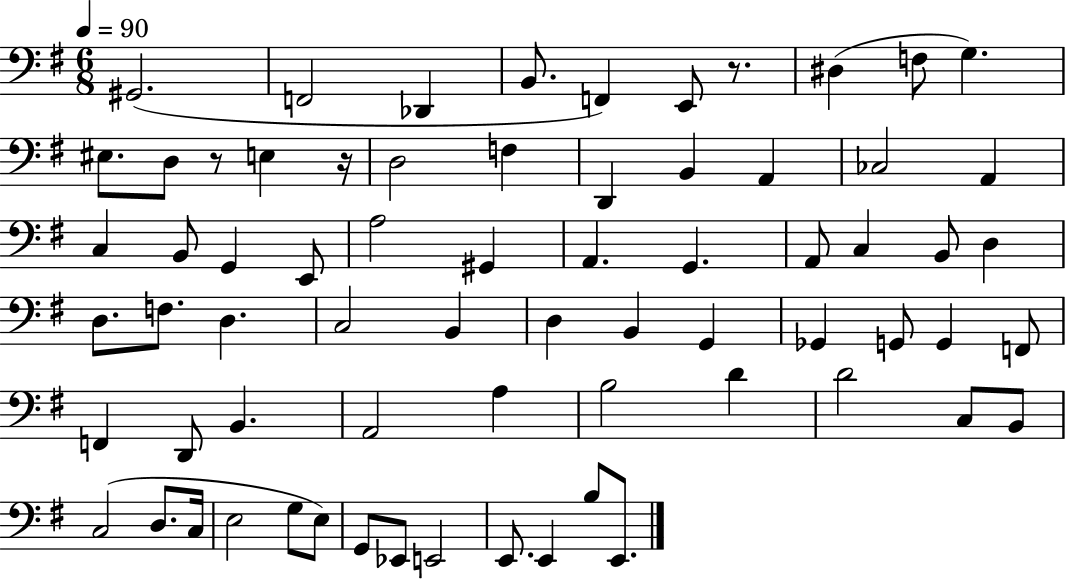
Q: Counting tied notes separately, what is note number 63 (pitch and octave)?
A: E2